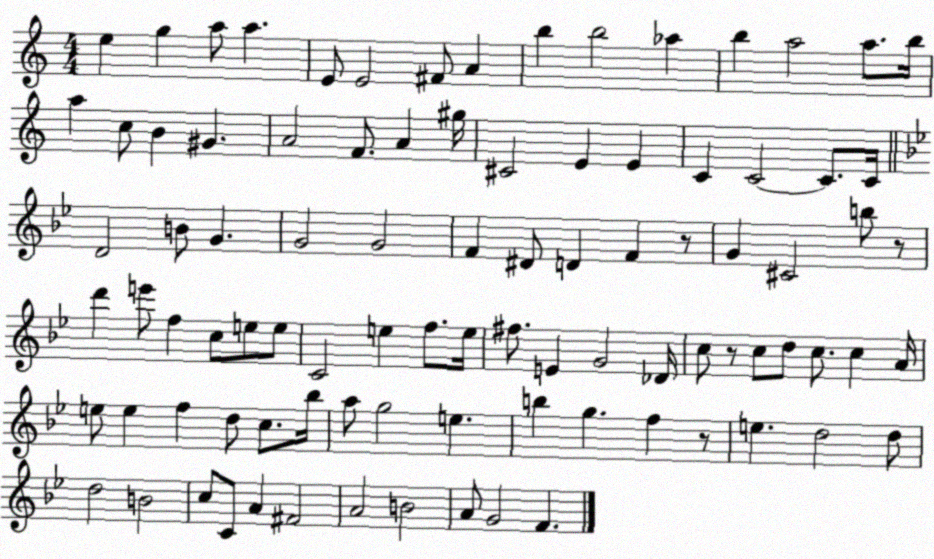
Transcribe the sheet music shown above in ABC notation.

X:1
T:
M:4/4
L:1/8
K:C
e2 g2 a a3 | E E4 ^F A2 | b2 b4 _a2 | b2 a4 a3/2 b/2 |
a2 c B2 ^G3 | A4 F3/2 A2 ^g/2 | ^C4 E2 E2 | C2 C4- C3/2 C/2 ||
K:Gm
D4 =B G3 | G4 G4 | F2 ^D =D2 F2 z | G2 ^C4 =b z |
d'2 =e' f2 c =e =e | C4 =e2 f3/2 =e/2 | ^f3/2 =E2 G4 _D/2 | c z c d c3/2 c2 A/2 |
=e =e2 f2 d c3/2 b/2 | a g4 =e3 | =b2 g3 f2 z | =e3 d4 d |
d4 =B4 | c C A2 ^F4 | A4 =B4 | A G4 F3 |]